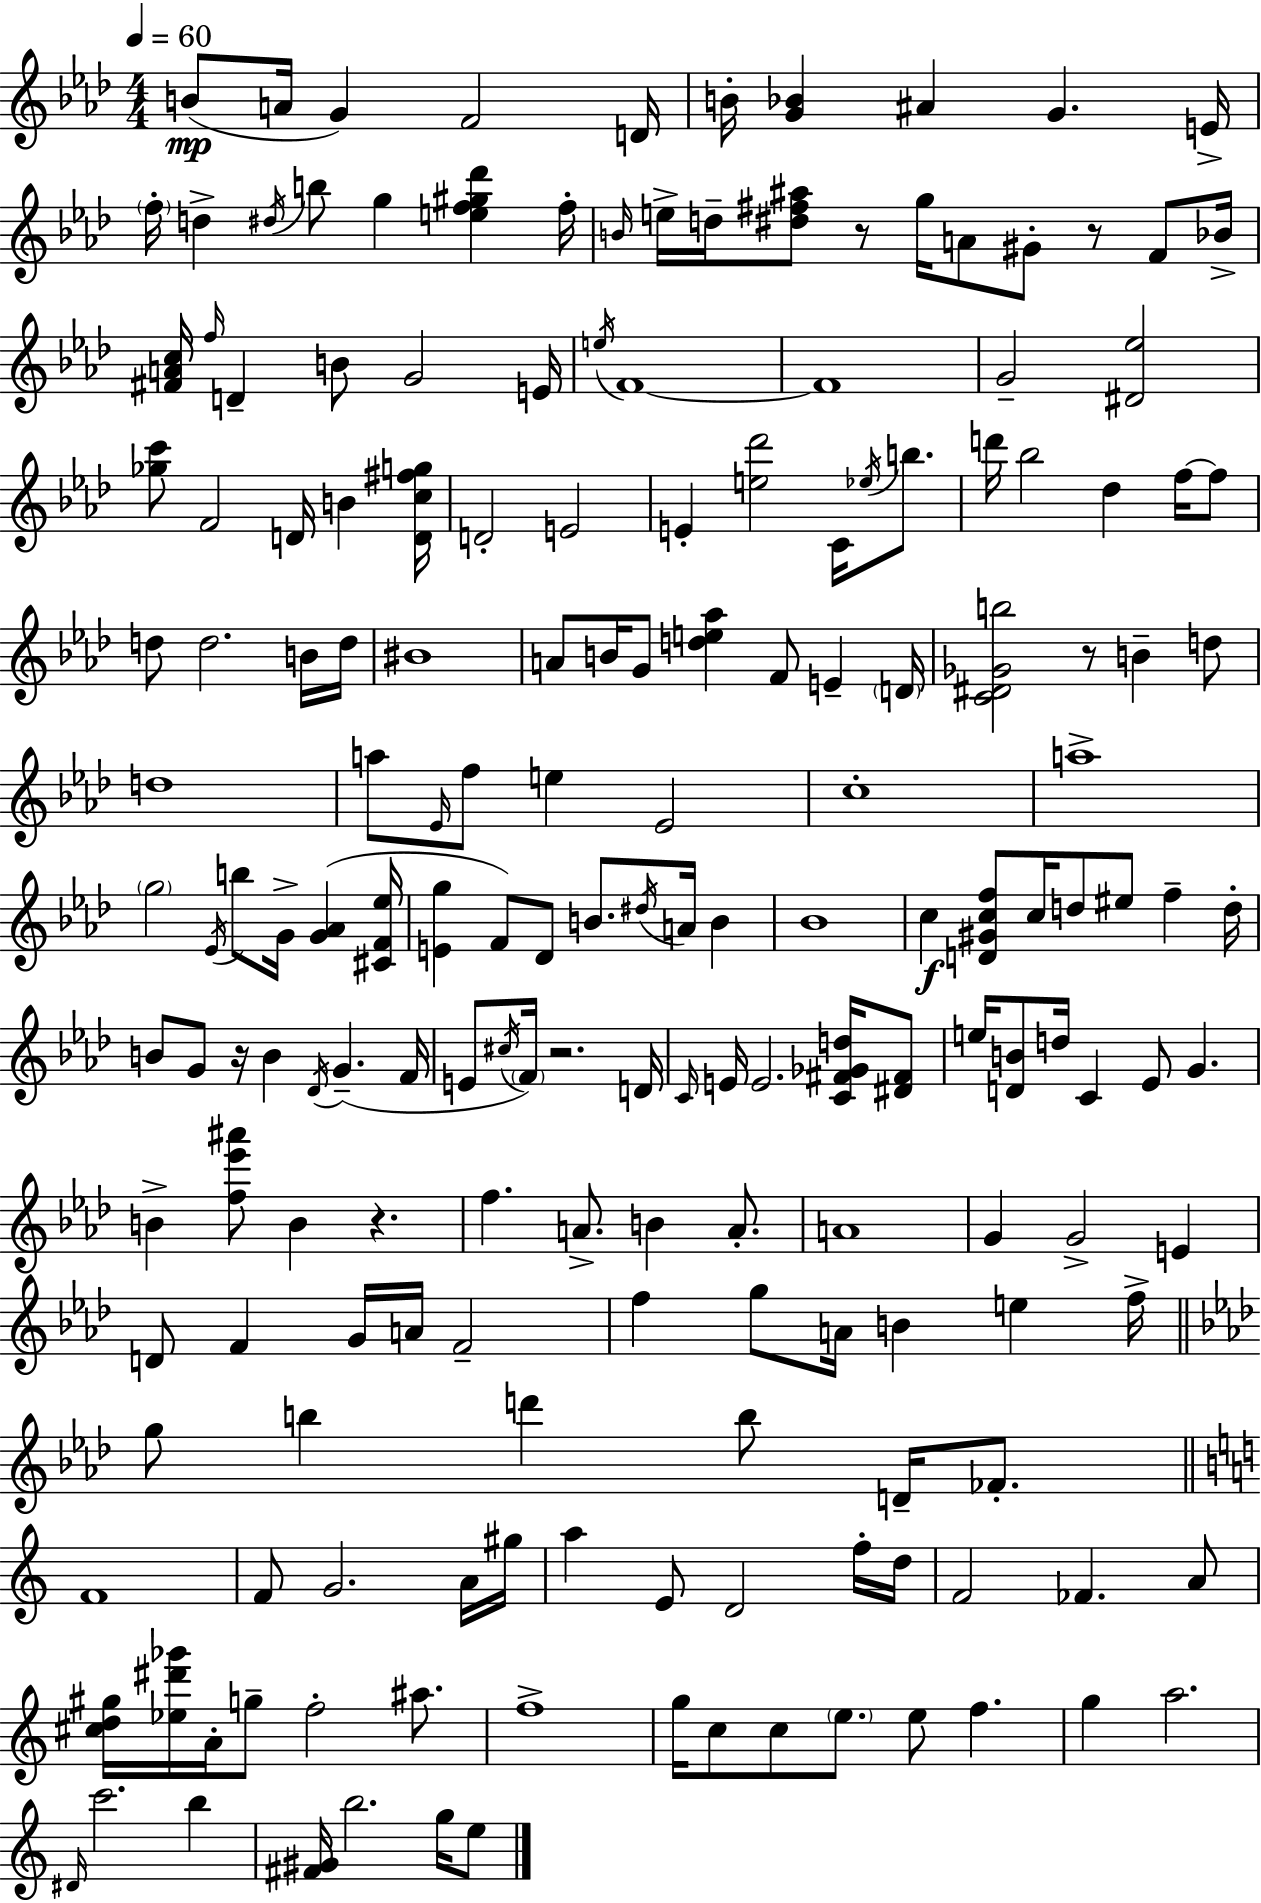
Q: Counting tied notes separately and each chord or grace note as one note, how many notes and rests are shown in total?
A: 188